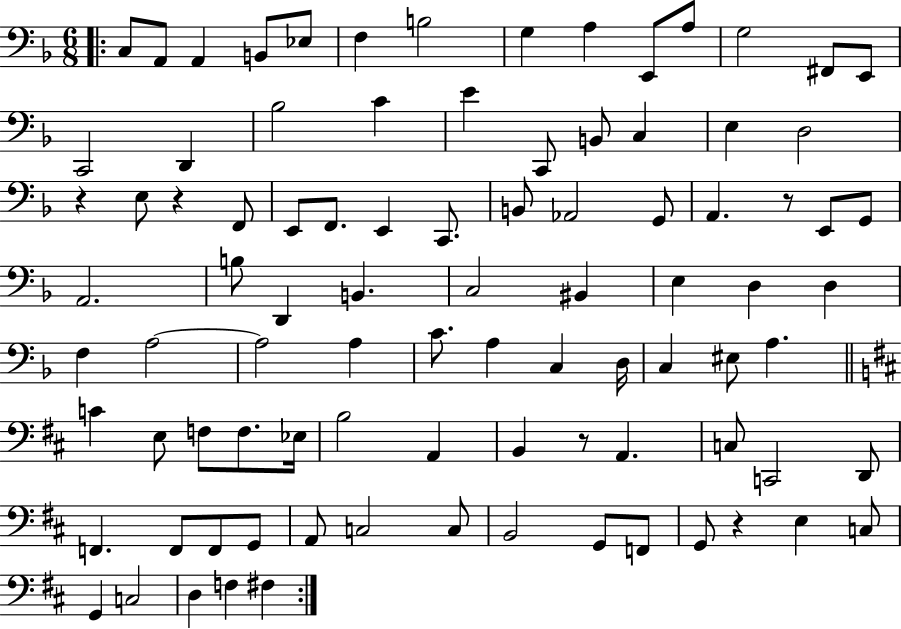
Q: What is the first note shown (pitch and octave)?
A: C3